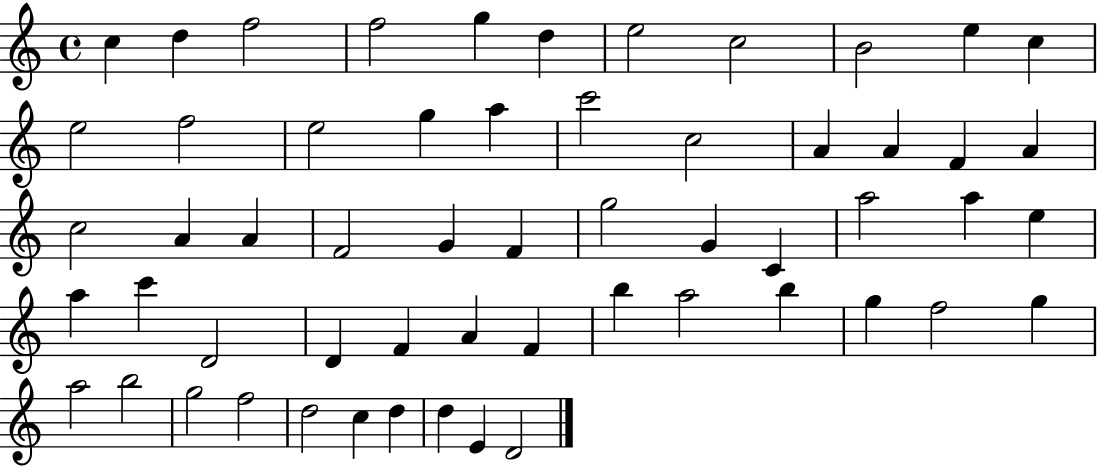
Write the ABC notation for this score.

X:1
T:
M:C
L:1/8
K:C
c2 d2 f4 | f4 g2 d2 | e4 c4 | B4 e2 c2 |
e4 f4 | e4 g2 a2 | c'4 c4 | A2 A2 F2 A2 |
c4 A2 A2 | F4 G2 F2 | g4 G2 C2 | a4 a2 e2 |
a2 c'2 D4 | D2 F2 A2 F2 | b2 a4 b2 | g2 f4 g2 |
a4 b4 | g4 f4 | d4 c2 d2 | d2 E2 D4 |]